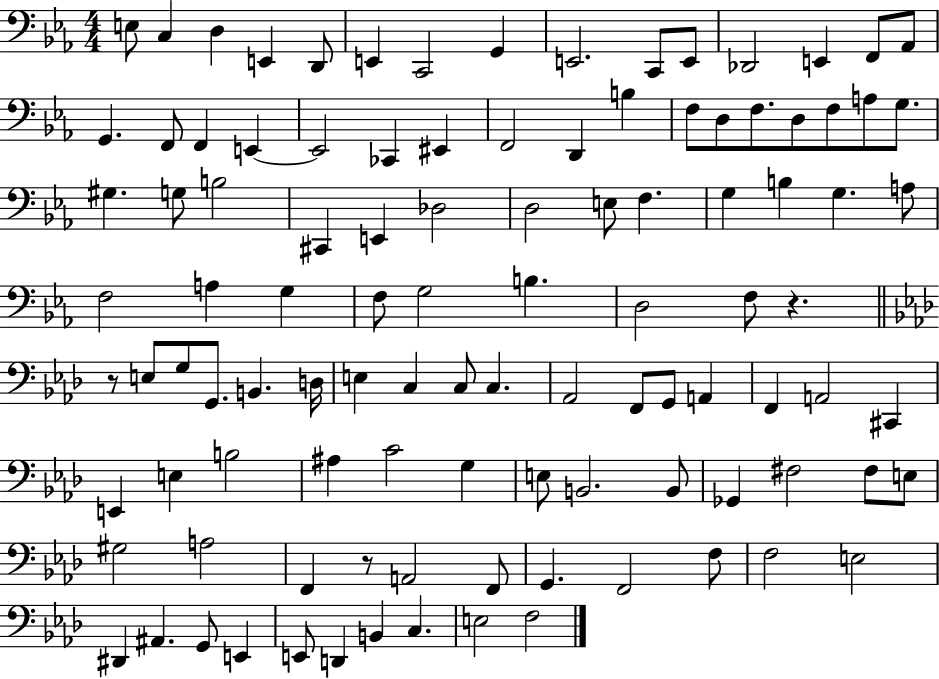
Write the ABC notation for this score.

X:1
T:
M:4/4
L:1/8
K:Eb clef=bass
=E, C,2 D,2 =E,,2 D,, | =E,,2 C,,4 G,,2 | =E,,6 C,, =E,, | _D,,4 =E,,2 F,, A,, |
G,,3 F,, F,,2 =E,,2- | =E,,4 _C,,2 ^E,,2 | F,,4 D,,2 =B,2 | F, D, F,3/2 D, F, =A, G,3/2 |
^G,3 =G, =B,4 | ^C,,2 =E,,2 _D,4 | D,4 =E, F,3 | G,2 =B,2 G,3 =A, |
F,4 =A,2 G,2 | F, G,4 =B,3 | D,4 F, z3 ||
K:Fm clef=bass
z =E, G, G,,3/2 =B,,3 =D,/2 | =E,2 C,2 C, C,3 | A,,4 F,, G,, =A,,2 | F,,2 =A,,4 ^C,,2 |
=E,,2 =E,2 =B,4 | ^A,2 C4 G,2 | =E, =B,,6 =B,, | _G,,2 ^F,4 ^F, =E, |
^G,4 =A,4 | F,,2 z =A,,4 F,, | G,,3 F,,4 F, | F,4 =E,4 |
^D,,2 ^A,,3 G,, =E,,2 | =E,, =D,,2 =B,,2 C,3 | =E,4 F,4 |]